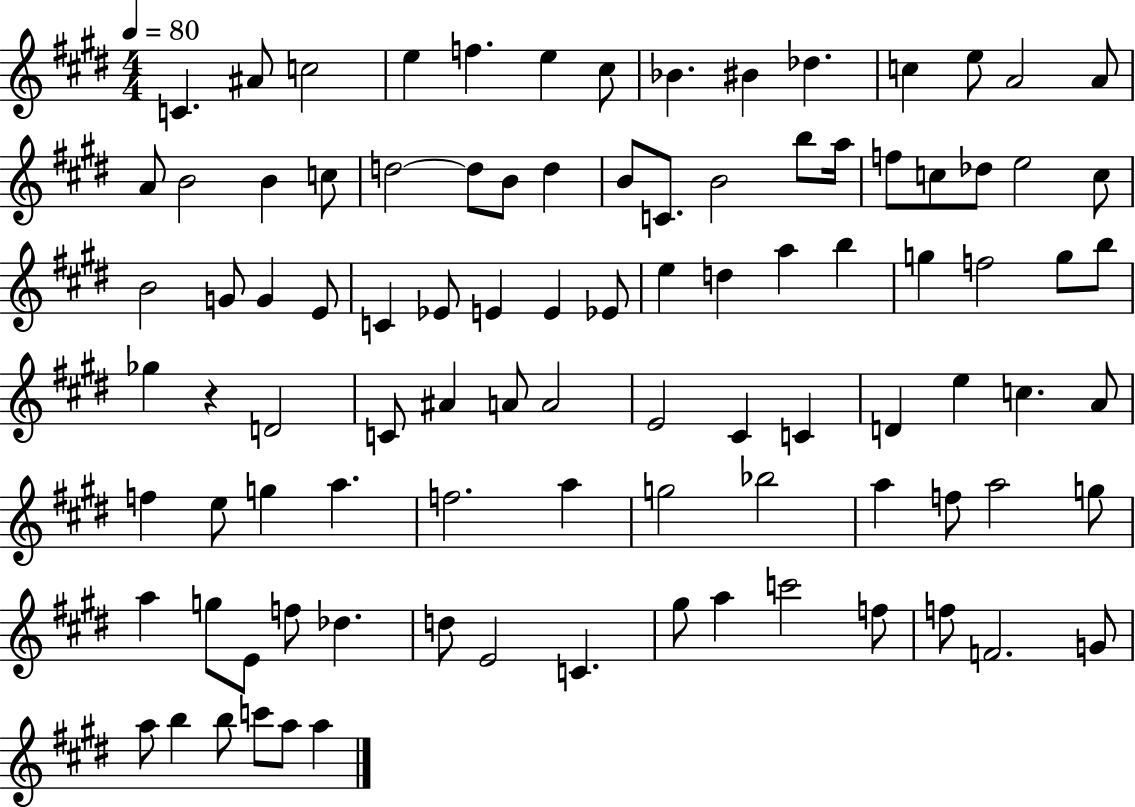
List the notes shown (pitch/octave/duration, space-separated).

C4/q. A#4/e C5/h E5/q F5/q. E5/q C#5/e Bb4/q. B#4/q Db5/q. C5/q E5/e A4/h A4/e A4/e B4/h B4/q C5/e D5/h D5/e B4/e D5/q B4/e C4/e. B4/h B5/e A5/s F5/e C5/e Db5/e E5/h C5/e B4/h G4/e G4/q E4/e C4/q Eb4/e E4/q E4/q Eb4/e E5/q D5/q A5/q B5/q G5/q F5/h G5/e B5/e Gb5/q R/q D4/h C4/e A#4/q A4/e A4/h E4/h C#4/q C4/q D4/q E5/q C5/q. A4/e F5/q E5/e G5/q A5/q. F5/h. A5/q G5/h Bb5/h A5/q F5/e A5/h G5/e A5/q G5/e E4/e F5/e Db5/q. D5/e E4/h C4/q. G#5/e A5/q C6/h F5/e F5/e F4/h. G4/e A5/e B5/q B5/e C6/e A5/e A5/q